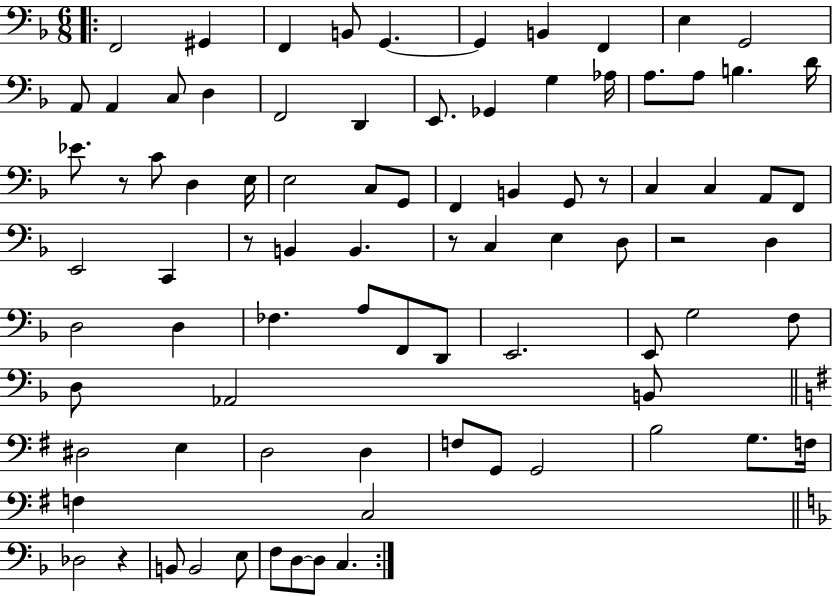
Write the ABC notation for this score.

X:1
T:
M:6/8
L:1/8
K:F clef=bass
|: F,,4 ^G,,2 | F,,2 =B,, G,,3- | G,,2 =B,,2 F,,2 | E,2 G,,4 |
A,, A,,2 C, D,2 | F,,4 D,,2 | E,,3/2 _G,,2 =G,2 _A,/2 | A,3/2 A, =B,3 D/2 |
_E3/2 z C D,2 =E,/2 | E,4 C, G,, | F,,2 =B,,2 G,, z | C,2 C,2 A,, F,, |
E,,4 C,,2 | z =B,,2 =B,,3 | z C,2 E,2 D, | z4 D,2 |
D,4 D,2 | _F,3 A, =F,, D,, | E,,6 | E,, G,4 F, |
D, _A,,4 =B,, ||
K:G clef=bass
^D,4 E,2 | D,4 D,2 | =F, G,, G,,4 | B,4 G,3/2 =F,/2 |
=F,2 C,4 ||
K:Dm clef=bass
_D,4 z2 | =B,, =B,,4 E, | F, D,- D, C,3 :|